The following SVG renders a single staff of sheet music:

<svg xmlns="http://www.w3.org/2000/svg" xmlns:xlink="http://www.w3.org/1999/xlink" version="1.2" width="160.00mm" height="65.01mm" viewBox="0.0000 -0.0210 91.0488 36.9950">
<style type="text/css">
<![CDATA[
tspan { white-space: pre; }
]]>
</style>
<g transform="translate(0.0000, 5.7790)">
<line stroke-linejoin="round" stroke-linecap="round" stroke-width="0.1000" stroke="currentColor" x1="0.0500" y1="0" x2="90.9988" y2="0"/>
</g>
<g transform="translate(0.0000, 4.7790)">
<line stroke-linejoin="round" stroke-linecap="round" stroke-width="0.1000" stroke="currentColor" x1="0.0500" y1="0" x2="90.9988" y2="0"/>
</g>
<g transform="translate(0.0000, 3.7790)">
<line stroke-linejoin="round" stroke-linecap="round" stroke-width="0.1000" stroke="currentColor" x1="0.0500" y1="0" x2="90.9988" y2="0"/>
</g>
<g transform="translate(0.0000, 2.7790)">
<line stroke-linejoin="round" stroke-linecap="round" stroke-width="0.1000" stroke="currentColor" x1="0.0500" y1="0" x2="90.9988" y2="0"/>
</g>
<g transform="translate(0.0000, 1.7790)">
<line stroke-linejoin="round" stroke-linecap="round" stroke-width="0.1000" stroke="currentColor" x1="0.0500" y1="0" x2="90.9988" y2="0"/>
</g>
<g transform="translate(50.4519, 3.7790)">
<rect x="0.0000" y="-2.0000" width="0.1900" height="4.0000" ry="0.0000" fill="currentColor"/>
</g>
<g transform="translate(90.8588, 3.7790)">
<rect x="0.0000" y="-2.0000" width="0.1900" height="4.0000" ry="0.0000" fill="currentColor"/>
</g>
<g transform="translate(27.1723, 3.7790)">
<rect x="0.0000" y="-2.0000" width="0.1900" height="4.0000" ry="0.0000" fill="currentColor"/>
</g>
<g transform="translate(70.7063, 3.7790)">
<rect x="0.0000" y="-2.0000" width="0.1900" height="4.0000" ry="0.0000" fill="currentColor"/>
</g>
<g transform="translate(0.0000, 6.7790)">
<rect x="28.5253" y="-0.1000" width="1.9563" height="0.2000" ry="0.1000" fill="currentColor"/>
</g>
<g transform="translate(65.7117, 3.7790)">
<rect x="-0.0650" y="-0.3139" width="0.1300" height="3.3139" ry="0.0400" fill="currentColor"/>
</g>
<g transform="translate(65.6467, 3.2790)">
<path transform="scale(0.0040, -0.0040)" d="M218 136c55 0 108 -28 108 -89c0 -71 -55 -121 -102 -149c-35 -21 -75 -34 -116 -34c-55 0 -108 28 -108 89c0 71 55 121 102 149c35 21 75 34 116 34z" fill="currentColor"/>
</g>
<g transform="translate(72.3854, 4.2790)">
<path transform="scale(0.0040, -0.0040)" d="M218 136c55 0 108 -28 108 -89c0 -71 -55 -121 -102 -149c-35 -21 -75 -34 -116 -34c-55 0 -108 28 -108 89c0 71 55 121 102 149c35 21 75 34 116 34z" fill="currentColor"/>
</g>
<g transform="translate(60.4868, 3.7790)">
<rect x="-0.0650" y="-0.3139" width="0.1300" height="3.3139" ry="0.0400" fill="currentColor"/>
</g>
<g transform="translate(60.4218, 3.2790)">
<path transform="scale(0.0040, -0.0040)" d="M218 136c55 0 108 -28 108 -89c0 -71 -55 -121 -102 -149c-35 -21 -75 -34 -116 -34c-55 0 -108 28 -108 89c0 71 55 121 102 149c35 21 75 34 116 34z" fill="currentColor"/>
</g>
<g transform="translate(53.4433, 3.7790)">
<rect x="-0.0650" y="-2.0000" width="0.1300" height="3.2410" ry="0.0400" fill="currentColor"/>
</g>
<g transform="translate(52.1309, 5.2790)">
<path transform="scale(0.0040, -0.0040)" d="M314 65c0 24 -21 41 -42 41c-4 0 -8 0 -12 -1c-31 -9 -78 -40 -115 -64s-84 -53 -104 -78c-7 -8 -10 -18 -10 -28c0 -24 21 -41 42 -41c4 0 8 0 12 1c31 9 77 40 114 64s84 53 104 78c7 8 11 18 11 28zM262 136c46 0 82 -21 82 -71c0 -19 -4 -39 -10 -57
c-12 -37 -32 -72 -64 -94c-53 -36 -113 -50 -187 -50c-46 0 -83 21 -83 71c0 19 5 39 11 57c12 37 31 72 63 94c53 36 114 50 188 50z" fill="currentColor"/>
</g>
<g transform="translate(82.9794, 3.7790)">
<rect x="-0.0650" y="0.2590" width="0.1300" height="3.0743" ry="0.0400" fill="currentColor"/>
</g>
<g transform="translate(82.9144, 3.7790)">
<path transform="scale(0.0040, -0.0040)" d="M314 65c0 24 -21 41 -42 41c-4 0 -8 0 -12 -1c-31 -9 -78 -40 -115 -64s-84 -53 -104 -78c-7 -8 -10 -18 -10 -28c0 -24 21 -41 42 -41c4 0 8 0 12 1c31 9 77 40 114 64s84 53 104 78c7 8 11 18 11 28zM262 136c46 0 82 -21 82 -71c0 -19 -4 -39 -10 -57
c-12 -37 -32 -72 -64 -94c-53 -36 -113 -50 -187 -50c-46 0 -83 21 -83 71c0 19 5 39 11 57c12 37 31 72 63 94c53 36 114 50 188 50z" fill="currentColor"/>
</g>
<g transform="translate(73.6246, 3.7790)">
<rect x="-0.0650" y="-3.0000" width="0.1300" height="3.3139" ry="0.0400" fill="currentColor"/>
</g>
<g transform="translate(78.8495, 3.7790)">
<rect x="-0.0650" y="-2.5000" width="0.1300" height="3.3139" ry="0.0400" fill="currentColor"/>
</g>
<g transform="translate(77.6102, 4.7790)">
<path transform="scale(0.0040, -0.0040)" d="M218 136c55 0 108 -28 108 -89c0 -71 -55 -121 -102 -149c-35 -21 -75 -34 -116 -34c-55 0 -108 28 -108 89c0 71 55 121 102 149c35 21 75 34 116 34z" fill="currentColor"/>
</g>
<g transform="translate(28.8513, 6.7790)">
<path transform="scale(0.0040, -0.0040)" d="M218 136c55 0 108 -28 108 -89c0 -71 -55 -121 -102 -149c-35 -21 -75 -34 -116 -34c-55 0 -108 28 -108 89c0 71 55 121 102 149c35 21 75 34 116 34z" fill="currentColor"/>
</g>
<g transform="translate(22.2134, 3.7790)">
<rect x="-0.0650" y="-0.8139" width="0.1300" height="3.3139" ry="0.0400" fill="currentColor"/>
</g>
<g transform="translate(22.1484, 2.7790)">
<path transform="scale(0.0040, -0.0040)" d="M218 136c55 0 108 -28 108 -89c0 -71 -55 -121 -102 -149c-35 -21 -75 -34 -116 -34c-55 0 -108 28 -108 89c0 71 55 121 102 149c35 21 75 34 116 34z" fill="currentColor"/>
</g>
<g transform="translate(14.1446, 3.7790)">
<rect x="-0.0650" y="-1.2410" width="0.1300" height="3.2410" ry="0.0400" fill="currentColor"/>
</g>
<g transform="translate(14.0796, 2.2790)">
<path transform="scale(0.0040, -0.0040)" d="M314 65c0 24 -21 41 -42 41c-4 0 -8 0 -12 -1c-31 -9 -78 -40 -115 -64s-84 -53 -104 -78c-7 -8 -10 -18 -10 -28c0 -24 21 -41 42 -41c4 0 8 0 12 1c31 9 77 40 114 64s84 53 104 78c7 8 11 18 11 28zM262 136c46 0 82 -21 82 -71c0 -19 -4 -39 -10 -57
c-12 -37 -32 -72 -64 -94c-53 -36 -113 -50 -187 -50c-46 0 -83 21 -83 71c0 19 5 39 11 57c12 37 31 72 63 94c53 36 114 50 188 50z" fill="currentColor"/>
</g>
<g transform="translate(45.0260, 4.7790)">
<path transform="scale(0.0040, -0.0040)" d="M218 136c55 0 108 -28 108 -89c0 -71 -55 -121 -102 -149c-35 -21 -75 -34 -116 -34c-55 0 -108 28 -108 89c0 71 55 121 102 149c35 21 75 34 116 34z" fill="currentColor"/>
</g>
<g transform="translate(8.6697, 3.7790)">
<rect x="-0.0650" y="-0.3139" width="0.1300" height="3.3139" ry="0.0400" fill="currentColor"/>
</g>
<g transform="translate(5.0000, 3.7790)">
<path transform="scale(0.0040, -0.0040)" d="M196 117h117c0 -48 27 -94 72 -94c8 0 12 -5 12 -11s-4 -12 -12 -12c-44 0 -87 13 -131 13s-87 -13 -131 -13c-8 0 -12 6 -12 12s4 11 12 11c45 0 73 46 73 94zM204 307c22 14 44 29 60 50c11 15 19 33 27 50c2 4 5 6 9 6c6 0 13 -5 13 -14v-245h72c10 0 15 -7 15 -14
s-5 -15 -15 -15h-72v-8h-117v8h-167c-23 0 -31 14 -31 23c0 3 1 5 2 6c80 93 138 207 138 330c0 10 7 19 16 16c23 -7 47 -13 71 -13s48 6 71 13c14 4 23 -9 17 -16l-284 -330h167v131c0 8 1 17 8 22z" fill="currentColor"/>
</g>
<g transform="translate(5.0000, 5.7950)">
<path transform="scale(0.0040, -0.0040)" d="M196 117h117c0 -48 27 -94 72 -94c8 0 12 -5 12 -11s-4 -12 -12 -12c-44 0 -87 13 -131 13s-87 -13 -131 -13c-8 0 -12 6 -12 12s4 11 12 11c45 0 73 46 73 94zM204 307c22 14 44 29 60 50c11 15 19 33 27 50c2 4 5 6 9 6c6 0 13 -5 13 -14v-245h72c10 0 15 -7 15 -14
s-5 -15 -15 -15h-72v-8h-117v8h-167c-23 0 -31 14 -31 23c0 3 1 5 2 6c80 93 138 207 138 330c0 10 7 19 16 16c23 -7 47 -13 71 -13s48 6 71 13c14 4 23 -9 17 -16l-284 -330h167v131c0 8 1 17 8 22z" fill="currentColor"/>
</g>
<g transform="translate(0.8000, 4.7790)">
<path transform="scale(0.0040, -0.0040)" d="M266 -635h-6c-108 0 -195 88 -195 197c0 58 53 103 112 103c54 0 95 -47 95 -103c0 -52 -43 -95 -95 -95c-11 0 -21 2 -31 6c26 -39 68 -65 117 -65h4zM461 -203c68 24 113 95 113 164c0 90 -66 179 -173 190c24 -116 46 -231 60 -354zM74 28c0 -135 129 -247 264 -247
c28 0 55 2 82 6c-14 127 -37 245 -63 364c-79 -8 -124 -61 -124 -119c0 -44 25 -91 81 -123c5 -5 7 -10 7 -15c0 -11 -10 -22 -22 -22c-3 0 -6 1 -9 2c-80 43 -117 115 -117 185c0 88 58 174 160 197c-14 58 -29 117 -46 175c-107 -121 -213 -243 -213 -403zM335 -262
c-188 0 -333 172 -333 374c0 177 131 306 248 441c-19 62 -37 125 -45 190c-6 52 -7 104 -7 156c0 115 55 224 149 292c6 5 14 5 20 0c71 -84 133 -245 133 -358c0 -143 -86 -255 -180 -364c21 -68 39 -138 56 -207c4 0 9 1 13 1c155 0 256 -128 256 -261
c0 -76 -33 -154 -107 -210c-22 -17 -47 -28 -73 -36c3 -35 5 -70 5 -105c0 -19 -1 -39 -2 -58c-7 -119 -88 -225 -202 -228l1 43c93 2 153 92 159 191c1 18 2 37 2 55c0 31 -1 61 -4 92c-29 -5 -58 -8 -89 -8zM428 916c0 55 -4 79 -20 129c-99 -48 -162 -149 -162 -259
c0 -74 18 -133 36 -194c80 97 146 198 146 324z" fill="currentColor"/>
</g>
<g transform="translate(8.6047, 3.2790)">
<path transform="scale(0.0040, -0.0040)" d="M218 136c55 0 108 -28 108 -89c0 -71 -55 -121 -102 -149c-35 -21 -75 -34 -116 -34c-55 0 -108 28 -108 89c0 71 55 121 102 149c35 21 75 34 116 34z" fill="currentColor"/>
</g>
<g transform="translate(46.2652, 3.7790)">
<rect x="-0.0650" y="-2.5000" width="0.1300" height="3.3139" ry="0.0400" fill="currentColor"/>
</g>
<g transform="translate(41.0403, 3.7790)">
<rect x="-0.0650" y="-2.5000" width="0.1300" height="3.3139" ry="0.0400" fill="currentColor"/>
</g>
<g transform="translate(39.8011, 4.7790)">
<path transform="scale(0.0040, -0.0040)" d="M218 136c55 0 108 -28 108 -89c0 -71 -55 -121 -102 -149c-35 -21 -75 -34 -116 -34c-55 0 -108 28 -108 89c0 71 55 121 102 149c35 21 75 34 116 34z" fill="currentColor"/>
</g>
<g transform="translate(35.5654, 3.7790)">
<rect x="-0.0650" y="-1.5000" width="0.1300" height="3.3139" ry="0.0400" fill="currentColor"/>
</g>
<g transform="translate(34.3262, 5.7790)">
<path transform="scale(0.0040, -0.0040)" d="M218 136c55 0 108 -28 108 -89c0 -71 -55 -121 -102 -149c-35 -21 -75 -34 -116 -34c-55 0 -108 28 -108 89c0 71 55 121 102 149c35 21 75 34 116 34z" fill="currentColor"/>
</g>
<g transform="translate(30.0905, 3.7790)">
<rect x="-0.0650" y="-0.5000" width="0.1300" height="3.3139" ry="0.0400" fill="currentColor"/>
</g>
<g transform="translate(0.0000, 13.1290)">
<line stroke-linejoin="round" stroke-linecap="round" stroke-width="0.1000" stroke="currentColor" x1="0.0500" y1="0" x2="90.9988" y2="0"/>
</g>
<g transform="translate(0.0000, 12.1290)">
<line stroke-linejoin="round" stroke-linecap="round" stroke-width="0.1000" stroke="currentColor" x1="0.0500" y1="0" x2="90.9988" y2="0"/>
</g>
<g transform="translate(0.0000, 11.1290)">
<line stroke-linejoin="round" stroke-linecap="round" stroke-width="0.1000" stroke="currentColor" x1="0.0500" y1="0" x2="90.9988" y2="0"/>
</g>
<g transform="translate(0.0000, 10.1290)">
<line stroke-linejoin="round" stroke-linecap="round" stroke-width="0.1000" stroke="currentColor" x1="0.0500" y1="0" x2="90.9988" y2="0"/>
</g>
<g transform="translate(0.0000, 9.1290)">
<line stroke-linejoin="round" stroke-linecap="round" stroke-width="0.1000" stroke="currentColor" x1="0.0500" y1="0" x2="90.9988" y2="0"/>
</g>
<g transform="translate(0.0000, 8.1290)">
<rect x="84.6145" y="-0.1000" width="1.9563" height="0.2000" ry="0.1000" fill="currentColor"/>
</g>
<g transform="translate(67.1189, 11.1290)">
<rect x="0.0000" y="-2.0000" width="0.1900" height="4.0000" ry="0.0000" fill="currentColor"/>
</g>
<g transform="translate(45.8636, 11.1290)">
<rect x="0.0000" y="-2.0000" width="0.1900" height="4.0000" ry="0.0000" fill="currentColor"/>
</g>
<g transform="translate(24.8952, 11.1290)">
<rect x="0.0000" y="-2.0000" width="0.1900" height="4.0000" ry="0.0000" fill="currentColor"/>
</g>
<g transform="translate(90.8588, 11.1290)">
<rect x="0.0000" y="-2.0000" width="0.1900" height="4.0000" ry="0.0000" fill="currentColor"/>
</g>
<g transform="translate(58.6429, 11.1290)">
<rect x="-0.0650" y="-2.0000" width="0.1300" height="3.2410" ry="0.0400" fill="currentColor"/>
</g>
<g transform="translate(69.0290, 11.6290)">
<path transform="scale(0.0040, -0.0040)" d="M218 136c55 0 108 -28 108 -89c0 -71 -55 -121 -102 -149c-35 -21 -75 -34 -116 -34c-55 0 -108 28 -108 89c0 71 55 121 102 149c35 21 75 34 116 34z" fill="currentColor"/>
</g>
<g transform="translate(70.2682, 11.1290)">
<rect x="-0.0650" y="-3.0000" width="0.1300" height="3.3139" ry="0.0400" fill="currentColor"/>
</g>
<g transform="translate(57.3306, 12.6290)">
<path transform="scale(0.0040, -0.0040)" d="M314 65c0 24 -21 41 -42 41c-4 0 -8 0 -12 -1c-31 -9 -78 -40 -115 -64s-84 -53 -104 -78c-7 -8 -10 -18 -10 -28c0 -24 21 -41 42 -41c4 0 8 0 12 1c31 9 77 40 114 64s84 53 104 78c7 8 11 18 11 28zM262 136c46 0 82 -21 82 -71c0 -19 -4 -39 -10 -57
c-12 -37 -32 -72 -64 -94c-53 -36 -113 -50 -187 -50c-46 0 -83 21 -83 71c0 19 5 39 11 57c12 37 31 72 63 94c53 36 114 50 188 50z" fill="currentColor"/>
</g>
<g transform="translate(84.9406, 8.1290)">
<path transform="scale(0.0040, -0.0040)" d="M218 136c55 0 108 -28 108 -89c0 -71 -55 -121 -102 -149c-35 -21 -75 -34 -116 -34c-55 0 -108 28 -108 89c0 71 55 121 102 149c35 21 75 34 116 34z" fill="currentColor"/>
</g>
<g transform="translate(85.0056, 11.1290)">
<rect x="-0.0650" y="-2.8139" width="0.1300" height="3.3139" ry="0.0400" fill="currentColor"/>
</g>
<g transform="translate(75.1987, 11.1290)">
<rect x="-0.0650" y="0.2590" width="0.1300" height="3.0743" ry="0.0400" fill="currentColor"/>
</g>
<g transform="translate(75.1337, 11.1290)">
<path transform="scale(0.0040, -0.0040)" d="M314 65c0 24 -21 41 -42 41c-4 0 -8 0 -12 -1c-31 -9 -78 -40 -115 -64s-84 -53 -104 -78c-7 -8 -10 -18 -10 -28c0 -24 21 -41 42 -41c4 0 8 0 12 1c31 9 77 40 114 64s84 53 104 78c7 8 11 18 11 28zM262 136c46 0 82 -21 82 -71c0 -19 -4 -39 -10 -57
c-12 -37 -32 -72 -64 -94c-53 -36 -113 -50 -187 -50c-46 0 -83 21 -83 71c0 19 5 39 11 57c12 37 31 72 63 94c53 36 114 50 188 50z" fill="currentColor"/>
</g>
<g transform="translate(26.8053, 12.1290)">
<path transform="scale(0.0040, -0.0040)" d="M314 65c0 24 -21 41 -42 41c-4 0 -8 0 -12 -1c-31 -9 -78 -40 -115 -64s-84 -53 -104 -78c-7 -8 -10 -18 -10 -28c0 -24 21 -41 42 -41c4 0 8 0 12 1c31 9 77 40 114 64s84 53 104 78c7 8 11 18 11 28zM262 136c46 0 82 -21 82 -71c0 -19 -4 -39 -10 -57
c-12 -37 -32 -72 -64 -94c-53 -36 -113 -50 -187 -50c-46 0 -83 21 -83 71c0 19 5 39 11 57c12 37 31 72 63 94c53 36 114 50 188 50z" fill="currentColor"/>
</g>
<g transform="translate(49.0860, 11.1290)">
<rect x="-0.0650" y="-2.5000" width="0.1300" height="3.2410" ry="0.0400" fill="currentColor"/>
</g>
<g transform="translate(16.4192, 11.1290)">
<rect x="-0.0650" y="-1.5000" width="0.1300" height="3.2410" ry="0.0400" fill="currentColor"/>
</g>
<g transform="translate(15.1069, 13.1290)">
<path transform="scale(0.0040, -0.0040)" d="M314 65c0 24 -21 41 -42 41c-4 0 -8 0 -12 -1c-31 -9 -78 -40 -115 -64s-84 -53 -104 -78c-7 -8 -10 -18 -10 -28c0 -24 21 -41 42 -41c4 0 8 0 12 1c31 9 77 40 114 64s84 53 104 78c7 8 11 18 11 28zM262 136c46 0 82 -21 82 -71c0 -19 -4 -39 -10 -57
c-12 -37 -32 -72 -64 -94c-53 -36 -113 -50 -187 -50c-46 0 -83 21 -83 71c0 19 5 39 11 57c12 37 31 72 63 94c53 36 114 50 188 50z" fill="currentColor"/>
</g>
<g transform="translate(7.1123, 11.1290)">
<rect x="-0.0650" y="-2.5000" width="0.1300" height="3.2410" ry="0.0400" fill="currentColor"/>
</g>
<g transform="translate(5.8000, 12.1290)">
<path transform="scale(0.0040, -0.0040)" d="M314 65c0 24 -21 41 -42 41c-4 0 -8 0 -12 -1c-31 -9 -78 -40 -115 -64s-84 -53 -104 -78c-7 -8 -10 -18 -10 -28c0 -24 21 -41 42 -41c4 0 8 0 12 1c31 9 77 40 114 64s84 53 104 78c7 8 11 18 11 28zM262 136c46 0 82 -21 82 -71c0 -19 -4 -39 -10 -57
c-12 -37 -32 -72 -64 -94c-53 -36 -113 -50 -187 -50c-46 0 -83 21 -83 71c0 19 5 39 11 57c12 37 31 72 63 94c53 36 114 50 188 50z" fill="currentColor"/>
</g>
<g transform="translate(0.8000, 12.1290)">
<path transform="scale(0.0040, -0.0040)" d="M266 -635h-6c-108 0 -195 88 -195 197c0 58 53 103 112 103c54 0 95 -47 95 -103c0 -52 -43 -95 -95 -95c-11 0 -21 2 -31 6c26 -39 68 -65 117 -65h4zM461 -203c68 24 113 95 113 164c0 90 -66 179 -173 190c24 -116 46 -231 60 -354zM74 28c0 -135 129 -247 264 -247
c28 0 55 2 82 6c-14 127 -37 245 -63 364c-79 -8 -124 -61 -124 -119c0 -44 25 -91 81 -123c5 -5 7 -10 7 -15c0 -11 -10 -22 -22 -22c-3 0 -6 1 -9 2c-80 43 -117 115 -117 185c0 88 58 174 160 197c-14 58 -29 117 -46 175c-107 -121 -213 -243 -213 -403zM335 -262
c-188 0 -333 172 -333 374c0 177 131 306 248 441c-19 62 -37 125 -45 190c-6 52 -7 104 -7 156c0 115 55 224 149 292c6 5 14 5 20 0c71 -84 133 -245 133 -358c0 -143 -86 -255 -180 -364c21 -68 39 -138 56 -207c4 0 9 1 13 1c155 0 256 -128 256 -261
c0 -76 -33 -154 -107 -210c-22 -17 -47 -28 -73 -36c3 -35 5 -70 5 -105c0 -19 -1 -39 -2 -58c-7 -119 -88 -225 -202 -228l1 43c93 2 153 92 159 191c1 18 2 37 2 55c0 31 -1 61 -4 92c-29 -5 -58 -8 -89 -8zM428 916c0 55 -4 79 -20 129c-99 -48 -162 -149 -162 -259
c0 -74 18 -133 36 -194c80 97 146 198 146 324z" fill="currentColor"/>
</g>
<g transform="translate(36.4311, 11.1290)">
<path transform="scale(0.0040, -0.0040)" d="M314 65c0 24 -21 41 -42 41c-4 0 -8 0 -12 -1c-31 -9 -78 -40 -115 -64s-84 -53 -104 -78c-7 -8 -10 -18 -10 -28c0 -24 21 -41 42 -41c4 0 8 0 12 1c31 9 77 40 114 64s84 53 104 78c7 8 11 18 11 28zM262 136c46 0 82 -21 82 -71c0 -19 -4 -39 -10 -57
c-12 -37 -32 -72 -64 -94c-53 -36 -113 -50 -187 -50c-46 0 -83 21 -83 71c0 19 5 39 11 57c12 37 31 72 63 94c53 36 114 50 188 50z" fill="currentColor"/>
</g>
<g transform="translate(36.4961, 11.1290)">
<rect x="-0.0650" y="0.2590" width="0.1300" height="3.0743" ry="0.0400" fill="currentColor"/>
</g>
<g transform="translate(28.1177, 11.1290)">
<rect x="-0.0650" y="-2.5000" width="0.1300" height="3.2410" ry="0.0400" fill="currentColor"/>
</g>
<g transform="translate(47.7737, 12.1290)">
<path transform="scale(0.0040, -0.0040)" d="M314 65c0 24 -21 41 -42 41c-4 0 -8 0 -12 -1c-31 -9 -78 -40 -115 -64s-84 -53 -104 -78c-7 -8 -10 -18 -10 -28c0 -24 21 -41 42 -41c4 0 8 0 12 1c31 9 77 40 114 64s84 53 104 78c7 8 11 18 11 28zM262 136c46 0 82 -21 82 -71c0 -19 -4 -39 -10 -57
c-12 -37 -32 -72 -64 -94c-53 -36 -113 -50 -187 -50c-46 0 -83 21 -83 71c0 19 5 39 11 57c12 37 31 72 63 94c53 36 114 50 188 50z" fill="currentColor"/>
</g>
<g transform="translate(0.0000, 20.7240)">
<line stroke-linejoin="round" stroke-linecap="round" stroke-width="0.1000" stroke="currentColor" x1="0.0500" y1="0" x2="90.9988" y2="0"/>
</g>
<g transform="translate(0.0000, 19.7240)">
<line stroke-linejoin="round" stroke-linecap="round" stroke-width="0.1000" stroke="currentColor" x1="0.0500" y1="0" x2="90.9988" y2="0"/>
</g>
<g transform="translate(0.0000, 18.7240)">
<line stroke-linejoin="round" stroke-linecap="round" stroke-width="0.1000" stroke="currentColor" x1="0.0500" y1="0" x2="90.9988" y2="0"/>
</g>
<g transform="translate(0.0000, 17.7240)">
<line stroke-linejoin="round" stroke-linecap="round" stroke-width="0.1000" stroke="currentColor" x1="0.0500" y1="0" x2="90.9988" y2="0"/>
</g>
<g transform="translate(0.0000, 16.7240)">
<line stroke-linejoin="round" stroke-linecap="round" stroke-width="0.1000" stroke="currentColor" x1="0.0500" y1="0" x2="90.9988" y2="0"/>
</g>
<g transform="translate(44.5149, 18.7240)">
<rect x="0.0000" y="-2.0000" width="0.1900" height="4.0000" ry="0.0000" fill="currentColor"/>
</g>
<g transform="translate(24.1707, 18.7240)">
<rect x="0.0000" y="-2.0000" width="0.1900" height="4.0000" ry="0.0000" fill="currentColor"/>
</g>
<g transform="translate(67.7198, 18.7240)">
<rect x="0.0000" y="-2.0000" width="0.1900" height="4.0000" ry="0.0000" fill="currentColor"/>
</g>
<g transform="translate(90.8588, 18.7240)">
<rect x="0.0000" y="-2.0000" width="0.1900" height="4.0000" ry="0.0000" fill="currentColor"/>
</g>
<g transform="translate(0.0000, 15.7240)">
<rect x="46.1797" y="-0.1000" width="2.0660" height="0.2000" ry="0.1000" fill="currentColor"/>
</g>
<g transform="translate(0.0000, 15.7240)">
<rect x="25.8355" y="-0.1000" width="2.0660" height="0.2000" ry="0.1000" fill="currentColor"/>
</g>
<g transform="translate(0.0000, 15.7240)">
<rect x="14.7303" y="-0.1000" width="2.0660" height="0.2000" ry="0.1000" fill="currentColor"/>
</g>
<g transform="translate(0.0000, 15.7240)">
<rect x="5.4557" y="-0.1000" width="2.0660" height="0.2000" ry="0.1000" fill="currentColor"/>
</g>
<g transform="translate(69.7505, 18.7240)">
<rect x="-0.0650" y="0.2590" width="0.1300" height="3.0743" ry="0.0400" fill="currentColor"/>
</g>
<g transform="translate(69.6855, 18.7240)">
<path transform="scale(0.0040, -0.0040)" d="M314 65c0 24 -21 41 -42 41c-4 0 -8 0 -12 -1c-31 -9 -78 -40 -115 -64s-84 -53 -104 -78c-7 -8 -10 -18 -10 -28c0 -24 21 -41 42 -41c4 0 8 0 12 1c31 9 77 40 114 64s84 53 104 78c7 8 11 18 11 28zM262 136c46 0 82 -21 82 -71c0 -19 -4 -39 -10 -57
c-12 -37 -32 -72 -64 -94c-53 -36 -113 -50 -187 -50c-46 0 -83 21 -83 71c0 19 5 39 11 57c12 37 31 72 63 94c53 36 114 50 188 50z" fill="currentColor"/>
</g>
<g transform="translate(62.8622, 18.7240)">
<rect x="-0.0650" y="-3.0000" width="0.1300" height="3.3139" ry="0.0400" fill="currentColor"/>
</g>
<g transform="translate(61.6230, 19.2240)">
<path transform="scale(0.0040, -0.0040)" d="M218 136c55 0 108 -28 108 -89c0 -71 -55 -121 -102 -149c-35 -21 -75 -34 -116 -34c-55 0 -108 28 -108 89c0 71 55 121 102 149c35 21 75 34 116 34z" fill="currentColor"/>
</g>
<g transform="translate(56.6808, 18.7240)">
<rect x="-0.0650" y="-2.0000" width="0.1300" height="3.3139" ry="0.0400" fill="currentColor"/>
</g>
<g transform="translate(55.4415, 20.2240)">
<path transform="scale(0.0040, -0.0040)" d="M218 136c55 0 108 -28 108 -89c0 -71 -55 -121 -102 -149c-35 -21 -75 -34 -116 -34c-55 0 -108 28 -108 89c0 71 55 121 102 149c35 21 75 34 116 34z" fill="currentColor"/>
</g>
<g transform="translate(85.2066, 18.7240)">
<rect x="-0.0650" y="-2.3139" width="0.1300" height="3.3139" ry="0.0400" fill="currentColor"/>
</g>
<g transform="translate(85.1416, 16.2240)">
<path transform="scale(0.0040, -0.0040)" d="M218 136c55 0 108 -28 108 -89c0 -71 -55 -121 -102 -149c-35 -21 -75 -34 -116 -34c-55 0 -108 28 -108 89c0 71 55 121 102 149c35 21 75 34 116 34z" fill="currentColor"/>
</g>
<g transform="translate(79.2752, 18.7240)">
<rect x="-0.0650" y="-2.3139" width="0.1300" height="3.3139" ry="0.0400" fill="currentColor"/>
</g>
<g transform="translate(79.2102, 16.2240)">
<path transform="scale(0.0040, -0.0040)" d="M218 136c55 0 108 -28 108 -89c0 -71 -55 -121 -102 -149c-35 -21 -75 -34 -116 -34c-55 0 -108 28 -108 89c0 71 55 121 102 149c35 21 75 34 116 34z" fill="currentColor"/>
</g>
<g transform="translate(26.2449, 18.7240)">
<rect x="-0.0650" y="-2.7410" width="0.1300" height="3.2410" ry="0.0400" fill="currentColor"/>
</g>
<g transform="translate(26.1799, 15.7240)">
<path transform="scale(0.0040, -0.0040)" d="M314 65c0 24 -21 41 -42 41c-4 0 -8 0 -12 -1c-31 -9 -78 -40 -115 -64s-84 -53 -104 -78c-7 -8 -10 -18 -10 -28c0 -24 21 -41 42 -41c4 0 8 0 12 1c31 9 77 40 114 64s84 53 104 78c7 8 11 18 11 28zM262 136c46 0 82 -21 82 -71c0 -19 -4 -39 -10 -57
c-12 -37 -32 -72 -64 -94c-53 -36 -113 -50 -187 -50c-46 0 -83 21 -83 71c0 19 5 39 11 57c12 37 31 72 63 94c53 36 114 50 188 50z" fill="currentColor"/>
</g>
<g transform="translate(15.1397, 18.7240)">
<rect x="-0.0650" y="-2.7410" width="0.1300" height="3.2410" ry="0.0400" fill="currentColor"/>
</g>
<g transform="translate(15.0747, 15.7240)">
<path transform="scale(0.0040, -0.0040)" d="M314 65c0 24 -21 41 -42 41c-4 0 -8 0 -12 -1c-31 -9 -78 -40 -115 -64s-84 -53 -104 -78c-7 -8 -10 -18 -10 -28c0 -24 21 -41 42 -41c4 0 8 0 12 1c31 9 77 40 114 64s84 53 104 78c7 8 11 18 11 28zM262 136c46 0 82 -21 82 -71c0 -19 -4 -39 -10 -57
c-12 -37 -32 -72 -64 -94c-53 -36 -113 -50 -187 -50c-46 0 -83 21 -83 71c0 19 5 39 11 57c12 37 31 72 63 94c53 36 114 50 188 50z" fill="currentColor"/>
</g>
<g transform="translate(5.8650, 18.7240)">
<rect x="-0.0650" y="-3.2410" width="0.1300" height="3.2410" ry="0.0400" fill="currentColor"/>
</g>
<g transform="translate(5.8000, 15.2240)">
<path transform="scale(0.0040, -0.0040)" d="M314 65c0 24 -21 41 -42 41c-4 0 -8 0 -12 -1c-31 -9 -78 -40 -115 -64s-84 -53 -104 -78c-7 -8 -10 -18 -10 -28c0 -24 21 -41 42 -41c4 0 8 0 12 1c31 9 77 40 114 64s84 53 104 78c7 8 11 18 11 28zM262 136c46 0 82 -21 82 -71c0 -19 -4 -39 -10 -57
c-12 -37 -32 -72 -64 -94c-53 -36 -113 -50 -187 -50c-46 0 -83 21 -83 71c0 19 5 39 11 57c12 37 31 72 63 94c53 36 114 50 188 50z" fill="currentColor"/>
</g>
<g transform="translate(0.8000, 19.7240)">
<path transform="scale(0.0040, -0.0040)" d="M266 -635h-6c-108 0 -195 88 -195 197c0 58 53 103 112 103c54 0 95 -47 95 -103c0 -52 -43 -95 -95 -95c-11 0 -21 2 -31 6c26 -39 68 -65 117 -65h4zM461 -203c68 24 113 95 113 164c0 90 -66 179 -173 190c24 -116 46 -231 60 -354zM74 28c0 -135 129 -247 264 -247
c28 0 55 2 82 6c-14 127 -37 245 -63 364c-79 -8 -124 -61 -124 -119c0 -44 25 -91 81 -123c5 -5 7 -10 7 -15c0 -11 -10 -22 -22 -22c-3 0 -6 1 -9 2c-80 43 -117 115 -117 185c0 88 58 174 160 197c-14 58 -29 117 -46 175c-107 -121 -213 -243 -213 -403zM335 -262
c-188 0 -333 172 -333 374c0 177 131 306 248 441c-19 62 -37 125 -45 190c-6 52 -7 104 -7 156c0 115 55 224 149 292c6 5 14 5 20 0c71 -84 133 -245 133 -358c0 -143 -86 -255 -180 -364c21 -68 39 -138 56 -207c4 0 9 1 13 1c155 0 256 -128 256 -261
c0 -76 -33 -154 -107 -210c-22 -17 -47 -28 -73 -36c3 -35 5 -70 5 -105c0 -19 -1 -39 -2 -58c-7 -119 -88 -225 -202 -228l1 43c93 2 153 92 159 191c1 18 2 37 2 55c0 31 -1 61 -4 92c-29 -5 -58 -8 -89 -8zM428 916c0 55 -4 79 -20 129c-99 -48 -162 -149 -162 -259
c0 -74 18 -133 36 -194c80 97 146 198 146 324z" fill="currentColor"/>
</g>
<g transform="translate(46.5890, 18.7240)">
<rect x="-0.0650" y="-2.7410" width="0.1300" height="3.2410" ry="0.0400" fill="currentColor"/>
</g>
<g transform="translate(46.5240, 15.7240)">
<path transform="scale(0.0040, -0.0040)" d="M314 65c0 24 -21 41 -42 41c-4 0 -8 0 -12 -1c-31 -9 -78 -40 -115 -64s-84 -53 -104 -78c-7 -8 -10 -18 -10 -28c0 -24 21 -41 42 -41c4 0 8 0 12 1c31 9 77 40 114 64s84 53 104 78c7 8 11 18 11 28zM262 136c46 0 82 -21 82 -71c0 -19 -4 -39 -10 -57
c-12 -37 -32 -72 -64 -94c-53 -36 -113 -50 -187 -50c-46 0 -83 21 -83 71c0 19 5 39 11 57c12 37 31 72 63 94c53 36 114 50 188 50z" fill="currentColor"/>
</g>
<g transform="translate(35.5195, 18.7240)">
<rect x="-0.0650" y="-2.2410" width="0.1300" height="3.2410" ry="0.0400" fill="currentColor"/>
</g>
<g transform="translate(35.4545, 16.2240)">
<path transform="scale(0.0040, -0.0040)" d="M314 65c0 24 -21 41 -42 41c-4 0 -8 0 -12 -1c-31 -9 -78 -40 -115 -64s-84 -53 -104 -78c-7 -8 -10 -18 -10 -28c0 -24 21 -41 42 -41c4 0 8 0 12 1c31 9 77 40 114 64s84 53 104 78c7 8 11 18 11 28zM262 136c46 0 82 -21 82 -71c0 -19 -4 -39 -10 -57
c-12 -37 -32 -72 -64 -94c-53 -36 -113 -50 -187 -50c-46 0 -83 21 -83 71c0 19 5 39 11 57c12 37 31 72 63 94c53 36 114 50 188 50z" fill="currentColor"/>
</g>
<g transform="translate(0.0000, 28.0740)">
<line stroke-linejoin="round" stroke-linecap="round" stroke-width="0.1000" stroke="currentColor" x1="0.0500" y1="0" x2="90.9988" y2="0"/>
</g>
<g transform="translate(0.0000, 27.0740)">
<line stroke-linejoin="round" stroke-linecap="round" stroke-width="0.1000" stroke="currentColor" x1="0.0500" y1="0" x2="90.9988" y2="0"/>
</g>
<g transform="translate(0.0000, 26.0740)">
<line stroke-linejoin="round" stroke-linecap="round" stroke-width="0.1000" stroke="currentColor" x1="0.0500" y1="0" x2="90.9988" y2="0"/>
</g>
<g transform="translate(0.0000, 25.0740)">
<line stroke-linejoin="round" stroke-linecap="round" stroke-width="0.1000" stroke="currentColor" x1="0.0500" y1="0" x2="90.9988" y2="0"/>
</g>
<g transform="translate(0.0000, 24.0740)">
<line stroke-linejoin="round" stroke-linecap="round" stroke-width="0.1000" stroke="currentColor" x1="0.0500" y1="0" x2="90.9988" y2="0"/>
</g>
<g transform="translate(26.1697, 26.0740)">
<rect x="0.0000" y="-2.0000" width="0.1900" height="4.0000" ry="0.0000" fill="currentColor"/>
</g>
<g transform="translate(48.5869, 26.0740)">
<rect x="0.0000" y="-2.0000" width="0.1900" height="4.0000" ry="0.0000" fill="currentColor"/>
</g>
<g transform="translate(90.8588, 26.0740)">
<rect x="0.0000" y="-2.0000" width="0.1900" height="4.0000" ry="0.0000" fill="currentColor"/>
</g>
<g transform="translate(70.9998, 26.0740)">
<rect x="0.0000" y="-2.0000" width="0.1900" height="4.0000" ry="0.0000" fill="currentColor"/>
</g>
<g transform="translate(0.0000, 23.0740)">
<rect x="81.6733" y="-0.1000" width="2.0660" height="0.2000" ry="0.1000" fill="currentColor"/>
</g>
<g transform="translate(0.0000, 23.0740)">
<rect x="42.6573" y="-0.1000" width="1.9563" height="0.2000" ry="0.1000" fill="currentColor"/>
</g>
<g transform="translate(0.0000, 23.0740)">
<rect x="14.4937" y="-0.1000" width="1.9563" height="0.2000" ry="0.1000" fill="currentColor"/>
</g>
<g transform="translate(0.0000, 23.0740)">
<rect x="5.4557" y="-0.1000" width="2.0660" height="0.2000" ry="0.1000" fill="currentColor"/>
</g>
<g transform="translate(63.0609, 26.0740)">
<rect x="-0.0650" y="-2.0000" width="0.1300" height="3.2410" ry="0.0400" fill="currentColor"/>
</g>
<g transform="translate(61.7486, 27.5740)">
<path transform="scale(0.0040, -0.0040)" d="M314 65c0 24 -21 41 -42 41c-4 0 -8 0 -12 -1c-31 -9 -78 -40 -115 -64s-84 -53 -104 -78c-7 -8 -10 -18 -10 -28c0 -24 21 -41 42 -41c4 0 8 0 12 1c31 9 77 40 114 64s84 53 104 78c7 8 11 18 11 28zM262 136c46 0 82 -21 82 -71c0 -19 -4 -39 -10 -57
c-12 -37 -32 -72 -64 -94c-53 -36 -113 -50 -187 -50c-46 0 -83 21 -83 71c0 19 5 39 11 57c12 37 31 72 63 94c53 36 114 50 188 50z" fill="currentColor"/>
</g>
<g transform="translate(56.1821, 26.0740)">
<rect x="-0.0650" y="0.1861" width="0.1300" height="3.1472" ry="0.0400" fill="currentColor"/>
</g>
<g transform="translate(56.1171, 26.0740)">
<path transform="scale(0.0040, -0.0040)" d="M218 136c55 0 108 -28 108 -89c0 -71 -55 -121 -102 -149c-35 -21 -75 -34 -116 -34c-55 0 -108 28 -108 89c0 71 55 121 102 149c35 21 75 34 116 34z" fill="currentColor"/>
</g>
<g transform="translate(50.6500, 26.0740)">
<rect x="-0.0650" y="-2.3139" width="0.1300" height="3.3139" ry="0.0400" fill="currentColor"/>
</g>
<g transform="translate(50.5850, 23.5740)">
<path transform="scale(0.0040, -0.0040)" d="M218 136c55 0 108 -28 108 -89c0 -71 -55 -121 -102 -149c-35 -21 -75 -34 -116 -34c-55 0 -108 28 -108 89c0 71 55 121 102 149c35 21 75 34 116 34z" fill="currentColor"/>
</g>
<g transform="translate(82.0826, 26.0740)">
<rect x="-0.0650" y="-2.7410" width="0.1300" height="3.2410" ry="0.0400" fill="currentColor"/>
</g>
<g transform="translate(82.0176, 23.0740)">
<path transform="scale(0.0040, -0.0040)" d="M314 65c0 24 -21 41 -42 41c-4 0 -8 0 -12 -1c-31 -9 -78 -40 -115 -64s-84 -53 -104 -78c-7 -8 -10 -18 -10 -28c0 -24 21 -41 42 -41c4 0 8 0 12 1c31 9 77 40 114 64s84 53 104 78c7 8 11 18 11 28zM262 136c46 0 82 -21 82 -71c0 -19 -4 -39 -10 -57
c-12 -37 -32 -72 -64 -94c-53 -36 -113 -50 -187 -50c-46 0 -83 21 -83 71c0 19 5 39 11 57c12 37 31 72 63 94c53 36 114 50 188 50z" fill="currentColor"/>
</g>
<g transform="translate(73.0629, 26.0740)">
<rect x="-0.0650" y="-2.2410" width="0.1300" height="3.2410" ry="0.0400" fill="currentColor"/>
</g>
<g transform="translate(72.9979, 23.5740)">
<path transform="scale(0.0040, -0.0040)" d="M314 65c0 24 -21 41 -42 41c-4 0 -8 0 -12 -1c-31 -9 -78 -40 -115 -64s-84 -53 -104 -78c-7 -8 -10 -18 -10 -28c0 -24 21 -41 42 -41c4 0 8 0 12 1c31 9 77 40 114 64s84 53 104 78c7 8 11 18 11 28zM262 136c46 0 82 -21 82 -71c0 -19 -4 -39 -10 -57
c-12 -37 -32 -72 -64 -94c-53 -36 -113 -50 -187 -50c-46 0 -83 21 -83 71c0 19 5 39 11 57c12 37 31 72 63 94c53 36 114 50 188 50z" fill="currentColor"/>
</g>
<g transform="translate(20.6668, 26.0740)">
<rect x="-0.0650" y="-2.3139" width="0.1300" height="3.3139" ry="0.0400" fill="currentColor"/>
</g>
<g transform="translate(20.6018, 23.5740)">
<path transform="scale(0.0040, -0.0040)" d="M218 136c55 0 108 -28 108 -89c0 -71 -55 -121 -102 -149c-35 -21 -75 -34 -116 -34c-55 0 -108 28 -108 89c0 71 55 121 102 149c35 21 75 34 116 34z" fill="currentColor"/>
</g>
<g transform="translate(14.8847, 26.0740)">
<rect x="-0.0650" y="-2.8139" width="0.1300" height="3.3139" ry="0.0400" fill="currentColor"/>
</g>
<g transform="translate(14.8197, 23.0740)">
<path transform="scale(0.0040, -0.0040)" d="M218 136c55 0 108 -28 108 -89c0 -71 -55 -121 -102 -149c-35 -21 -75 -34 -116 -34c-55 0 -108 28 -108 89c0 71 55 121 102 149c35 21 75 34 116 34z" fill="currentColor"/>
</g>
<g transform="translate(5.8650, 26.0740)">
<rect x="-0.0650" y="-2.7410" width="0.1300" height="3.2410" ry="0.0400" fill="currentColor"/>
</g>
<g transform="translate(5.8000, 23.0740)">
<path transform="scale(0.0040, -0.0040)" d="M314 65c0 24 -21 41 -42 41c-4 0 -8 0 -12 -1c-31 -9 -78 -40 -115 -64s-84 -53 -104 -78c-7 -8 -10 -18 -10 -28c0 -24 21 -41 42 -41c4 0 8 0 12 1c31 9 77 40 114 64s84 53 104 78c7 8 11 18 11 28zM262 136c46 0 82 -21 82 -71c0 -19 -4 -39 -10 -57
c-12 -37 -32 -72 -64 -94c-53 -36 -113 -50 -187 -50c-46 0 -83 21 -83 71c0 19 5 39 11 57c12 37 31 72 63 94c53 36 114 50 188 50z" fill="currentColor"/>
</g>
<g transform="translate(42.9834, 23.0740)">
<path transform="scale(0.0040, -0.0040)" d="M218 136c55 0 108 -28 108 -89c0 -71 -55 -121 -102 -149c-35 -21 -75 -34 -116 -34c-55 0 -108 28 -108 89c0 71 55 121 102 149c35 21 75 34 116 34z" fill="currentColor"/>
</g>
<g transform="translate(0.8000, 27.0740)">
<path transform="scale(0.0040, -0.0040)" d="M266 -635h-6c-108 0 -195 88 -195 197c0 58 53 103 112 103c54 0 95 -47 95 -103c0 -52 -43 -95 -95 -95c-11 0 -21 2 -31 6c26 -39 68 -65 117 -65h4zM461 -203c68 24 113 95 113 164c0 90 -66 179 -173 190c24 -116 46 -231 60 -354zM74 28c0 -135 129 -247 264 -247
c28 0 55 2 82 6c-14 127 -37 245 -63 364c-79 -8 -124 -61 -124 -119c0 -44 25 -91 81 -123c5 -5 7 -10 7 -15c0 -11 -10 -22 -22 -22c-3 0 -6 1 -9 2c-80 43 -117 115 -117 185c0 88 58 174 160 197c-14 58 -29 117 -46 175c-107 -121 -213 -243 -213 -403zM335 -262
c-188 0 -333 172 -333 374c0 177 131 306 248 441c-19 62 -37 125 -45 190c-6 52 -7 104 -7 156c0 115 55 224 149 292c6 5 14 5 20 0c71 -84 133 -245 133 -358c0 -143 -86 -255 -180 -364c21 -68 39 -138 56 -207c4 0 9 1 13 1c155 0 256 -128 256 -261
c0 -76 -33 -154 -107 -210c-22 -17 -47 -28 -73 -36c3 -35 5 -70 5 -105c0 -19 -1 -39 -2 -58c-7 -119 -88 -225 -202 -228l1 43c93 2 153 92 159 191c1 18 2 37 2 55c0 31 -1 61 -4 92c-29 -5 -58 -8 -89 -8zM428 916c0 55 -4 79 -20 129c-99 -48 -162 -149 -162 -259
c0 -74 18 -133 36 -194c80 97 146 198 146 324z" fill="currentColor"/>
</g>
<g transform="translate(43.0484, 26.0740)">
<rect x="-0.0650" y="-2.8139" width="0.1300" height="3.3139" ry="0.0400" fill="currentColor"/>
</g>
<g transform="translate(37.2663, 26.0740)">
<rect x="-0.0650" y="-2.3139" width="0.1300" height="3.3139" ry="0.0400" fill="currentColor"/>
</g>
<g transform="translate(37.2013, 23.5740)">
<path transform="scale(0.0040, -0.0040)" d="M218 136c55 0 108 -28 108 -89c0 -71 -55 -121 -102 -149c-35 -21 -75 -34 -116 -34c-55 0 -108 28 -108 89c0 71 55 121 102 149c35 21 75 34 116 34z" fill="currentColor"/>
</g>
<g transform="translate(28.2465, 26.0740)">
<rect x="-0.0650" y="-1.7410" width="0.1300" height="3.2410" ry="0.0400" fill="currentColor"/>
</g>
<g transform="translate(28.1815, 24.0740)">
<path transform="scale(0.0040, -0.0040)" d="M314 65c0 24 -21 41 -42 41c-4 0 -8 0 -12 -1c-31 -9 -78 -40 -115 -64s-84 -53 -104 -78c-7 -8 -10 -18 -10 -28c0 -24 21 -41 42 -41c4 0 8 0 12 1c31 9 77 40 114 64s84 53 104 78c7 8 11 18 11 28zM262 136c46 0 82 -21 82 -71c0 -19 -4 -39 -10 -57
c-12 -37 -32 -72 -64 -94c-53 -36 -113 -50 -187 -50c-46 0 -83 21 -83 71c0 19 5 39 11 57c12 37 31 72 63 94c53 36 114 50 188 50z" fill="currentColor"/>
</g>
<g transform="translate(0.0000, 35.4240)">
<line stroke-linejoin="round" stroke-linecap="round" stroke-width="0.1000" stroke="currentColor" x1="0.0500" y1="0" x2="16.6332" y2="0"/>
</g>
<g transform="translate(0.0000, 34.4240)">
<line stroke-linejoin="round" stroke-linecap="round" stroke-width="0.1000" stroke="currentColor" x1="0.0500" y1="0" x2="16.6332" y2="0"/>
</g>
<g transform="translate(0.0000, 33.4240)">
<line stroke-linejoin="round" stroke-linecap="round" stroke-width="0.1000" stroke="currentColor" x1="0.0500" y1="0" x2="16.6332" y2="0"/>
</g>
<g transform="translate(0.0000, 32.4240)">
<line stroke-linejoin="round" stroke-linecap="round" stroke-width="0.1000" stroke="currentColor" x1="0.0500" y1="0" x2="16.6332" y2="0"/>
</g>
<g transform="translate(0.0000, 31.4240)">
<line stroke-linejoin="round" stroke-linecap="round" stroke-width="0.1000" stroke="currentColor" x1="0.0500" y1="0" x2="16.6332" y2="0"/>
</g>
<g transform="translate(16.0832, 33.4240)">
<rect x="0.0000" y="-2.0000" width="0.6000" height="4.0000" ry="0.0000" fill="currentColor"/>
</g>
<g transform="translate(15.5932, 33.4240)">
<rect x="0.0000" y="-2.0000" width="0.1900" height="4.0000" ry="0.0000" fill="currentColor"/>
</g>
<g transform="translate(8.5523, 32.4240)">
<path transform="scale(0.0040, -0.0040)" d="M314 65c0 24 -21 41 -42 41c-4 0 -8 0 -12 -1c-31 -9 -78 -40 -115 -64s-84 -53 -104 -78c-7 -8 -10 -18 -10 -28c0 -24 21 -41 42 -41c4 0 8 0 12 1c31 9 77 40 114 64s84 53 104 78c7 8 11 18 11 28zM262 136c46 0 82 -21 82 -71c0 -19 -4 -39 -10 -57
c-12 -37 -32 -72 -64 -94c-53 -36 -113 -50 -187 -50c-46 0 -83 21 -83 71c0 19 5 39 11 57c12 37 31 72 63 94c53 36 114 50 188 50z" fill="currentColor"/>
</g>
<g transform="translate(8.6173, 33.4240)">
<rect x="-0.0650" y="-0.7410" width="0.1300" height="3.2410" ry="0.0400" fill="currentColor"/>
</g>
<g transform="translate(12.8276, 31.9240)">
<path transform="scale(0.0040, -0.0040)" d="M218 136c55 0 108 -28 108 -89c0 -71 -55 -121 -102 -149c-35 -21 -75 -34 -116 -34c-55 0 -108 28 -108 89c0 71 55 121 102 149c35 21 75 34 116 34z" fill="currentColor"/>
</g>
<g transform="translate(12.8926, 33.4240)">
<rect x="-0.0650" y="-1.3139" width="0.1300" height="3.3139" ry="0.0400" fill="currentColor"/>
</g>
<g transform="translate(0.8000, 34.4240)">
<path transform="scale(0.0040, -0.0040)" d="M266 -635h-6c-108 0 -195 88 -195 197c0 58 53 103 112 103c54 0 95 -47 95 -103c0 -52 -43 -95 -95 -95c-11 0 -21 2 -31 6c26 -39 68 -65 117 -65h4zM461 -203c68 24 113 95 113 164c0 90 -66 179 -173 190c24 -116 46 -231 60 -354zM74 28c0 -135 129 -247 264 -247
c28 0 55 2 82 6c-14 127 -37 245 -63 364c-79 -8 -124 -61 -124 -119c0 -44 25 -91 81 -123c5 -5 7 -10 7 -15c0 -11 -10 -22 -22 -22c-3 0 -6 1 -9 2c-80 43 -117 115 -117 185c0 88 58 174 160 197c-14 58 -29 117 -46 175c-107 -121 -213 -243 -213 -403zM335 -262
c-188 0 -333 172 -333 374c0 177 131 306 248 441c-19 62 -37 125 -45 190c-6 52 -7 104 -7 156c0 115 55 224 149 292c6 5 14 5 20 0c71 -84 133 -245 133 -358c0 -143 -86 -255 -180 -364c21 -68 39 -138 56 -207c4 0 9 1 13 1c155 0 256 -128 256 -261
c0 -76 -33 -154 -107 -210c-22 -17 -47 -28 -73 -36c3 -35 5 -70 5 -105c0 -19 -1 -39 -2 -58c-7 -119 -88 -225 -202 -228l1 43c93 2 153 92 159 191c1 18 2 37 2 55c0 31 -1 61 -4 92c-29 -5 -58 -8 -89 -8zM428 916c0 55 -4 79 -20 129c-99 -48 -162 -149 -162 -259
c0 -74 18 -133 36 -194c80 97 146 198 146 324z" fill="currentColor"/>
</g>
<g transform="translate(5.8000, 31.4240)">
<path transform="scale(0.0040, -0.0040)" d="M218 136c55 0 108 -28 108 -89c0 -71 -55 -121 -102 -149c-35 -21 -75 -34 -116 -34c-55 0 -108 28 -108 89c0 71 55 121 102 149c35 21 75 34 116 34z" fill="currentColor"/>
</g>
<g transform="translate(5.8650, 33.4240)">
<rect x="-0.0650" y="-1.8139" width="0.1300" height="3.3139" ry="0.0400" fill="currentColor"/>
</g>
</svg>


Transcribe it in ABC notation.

X:1
T:
M:4/4
L:1/8
K:C
c2 e4 d2 | C2 E2 G2 G2 | F4 c2 c2 | A2 G2 B4 |
G4 E4 | G4 B4 | G4 F4 | A2 B4 a2 |
b4 a4 | a4 g4 | a4 F2 A2 | B4 g2 g2 |
a4 a2 g2 | f4 g2 a2 | g2 B2 F4 | g4 a4 |
f2 d4 e2 |]